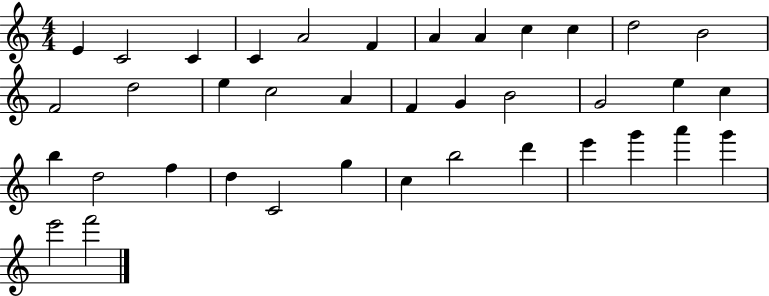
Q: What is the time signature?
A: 4/4